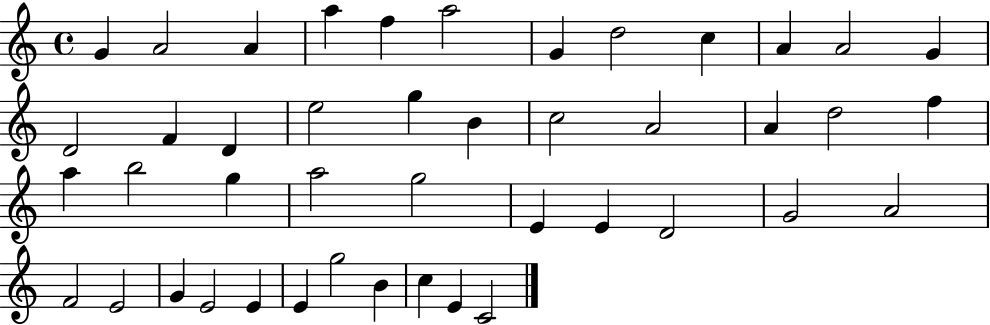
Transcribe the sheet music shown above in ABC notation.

X:1
T:
M:C
L:1/8
K:C
G2 A4 A2 | a2 f2 a4 | G2 d4 c2 | A2 A4 G2 |
D4 F2 D2 | e4 g2 B2 | c4 A4 | A2 d4 f2 |
a2 b4 g2 | a4 g4 | E2 E2 D4 | G4 A4 |
F4 E4 | G2 E4 E2 | E2 g4 B2 | c2 E2 C4 |]